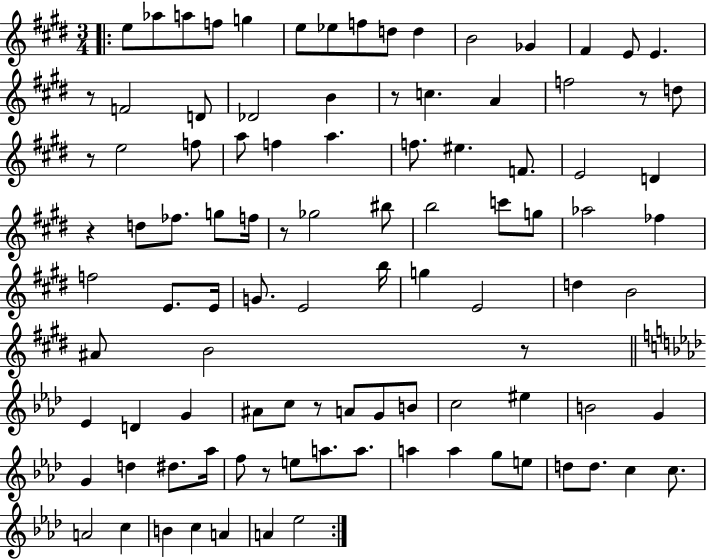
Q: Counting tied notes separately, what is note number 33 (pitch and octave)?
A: D4